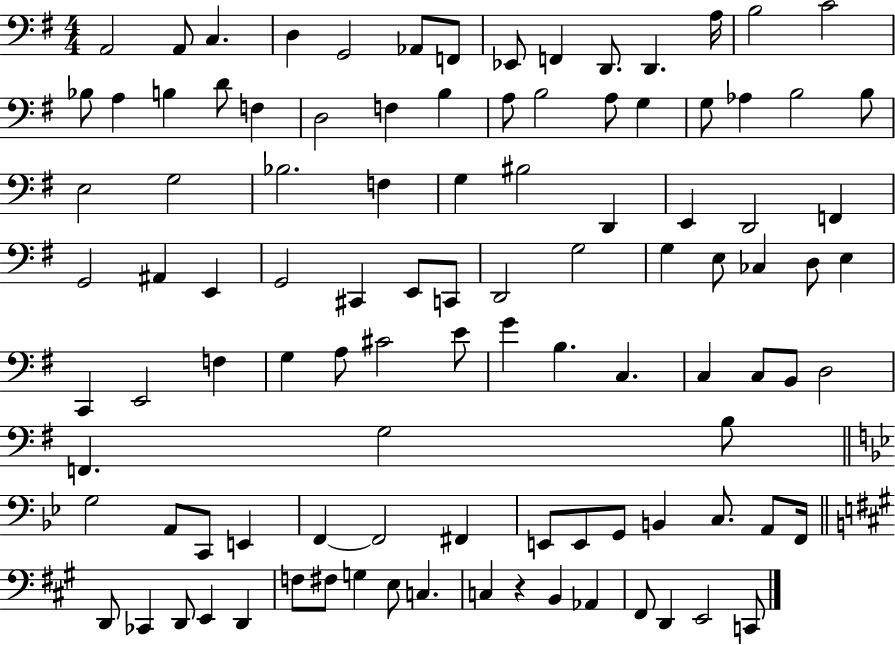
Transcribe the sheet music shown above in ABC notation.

X:1
T:
M:4/4
L:1/8
K:G clef=bass
A,,4 A,, C,3 | D,2 G,,4 _A,, =F,, | _E,, =F,,2 D,,3/2 D,,3 A,/2 | B,4 C4 |
_B, A,2 =B,2 D =F,2 | D,4 =F,2 B,2 | A, B,4 A, G,2 | G, _A,2 B,4 B, |
E,4 G,4 | _B,6 =F,2 | G,2 ^B,4 D,,2 | E,,2 D,,4 =F,,2 |
G,,4 ^A,,2 E,,2 | G,,4 ^C,,2 E,, =C,, | D,,4 G,4 | G,2 E, _C,2 D, E,2 |
C,,2 E,,4 =F,2 | G,2 A, ^C4 E | G2 B,3 C,3 | C,2 C, B,, D,4 |
=F,,3 G,4 B, ||
K:Gm clef=bass
G,4 A,, C,, =E,,2 | F,,2- F,,4 ^F,,2 | =E,, =E,, G,, =B,,2 C,3/2 A,, F,,/2 ||
K:A clef=bass
D,, _C,,2 D,, E,,2 D,,2 | =F, ^F, =G,2 E, =C,3 | =C,2 z2 B,,2 _A,,2 | F,, D,,2 E,,4 =C,, |]